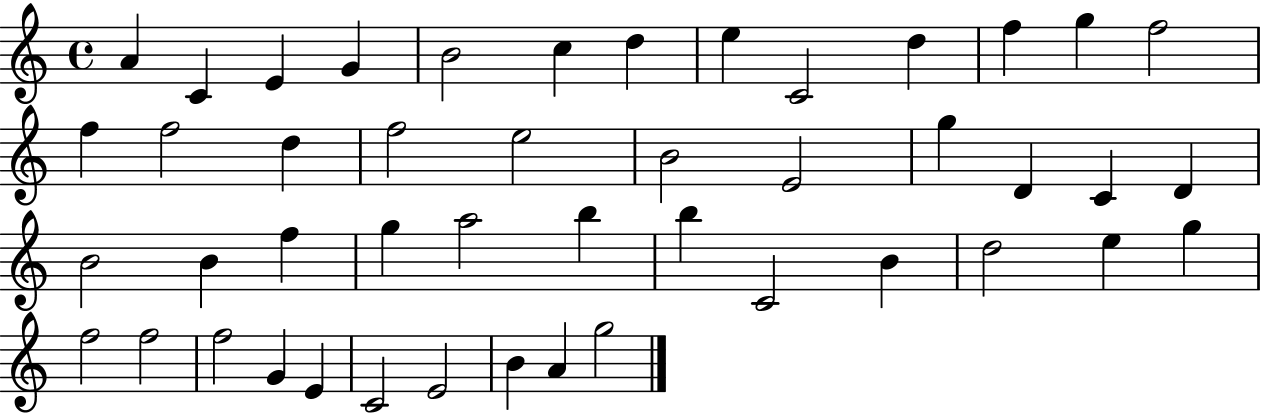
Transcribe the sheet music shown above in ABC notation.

X:1
T:
M:C
L:1/8
K:C
A2 C2 E2 G2 | B4 c2 d2 | e2 C4 d2 | f2 g2 f4 |
f2 f4 d2 | f4 e4 | B4 E4 | g2 D2 C2 D2 |
B4 B2 f2 | g2 a4 b2 | b2 C4 B2 | d4 e2 g2 |
f4 f4 | f4 G2 E2 | C4 E4 | B2 A2 g4 |]